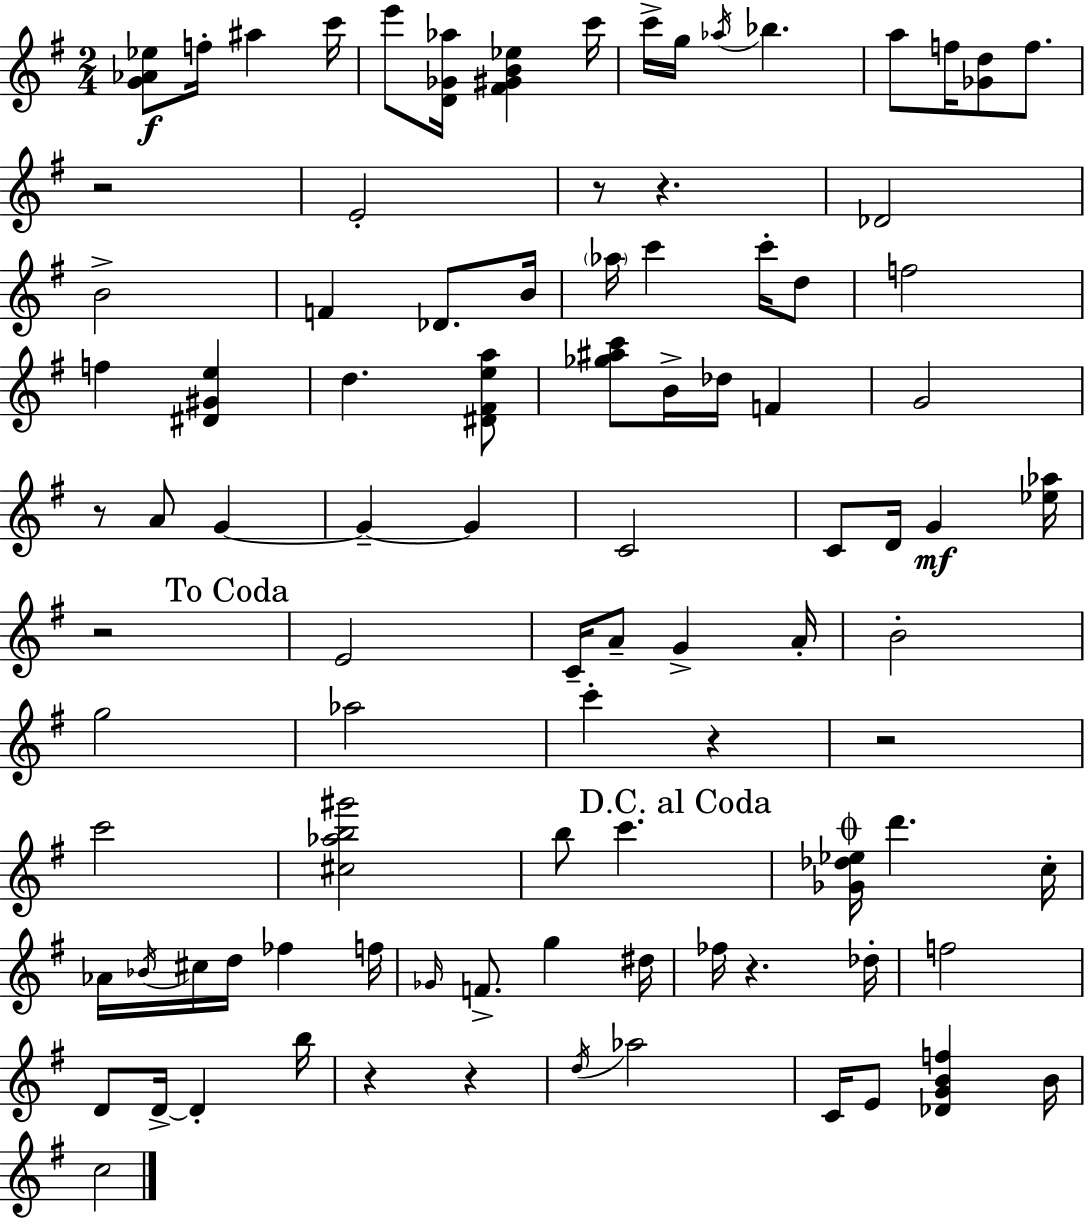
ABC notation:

X:1
T:
M:2/4
L:1/8
K:Em
!f![G_A_e] .=f/2 ^a2 c'/2 | e' [D_G_a]/2 [F^GB_e]2 c'/2 | !accent!c'/2 g/2 {/_a/2} _b3 | a =f/2 [_Gd] =f3/2 |
z4 | .E4 | z z3 | _D4 |
!accent!B4 | =F2 _D3/2 B/2 | _a/2 c'2 .c'/2 d | =f4 |
=f2 [^D^Ge]2 | d3 [^DFea] | [_g^ac'] !accent!B/2 _d/2 =F2 | G4 |
z A G2- | !tenuto!G2- G2 | C4 | C D/2 !mf!G2 [_e_a]/2 |
z4 "^To Coda"| E4 | !tenuto!C/2 !tenuto!A !accent!G2 .A/2 | .B4 |
g4 | _a4 | .c'2 z2 | z4 |
c'4 | [^c_ab^g']4 | b c'3 "^D.C. al Coda"| !coda![_G_d_e]/2 =d'3 .c/2 |
_A/2 {/_B/2} ^c/2 d/2 _f2 =f/2 | {_G/2} !accent!=F3/2 =g2 ^d/2 | _f/2 z3 ._d/2 | =f4 |
D !accent!D/2- .D2 b/2 | z2 z2 | {/d/2} _a4 | C/2 E [_DGB=f]2 B/2 |
c4 |]